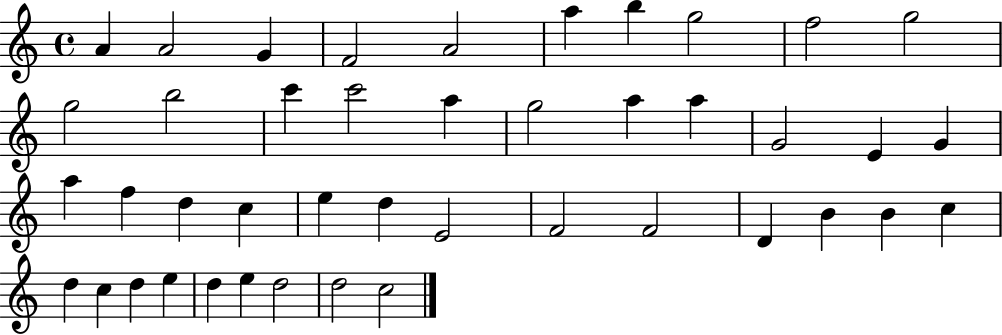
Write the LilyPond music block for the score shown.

{
  \clef treble
  \time 4/4
  \defaultTimeSignature
  \key c \major
  a'4 a'2 g'4 | f'2 a'2 | a''4 b''4 g''2 | f''2 g''2 | \break g''2 b''2 | c'''4 c'''2 a''4 | g''2 a''4 a''4 | g'2 e'4 g'4 | \break a''4 f''4 d''4 c''4 | e''4 d''4 e'2 | f'2 f'2 | d'4 b'4 b'4 c''4 | \break d''4 c''4 d''4 e''4 | d''4 e''4 d''2 | d''2 c''2 | \bar "|."
}